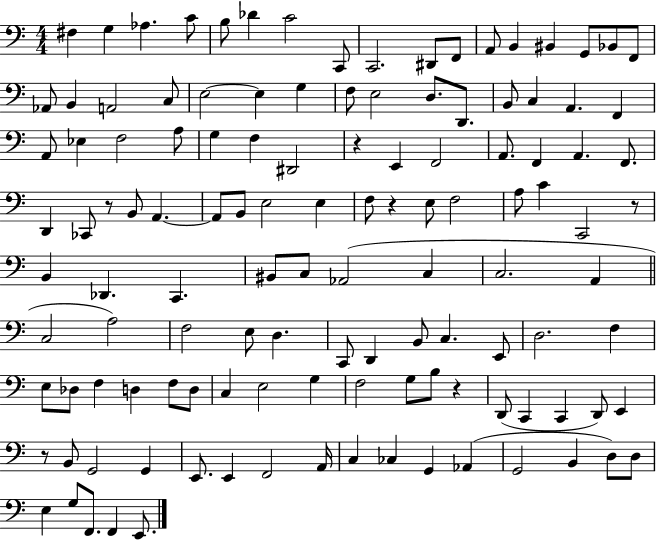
F#3/q G3/q Ab3/q. C4/e B3/e Db4/q C4/h C2/e C2/h. D#2/e F2/e A2/e B2/q B#2/q G2/e Bb2/e F2/e Ab2/e B2/q A2/h C3/e E3/h E3/q G3/q F3/e E3/h D3/e. D2/e. B2/e C3/q A2/q. F2/q A2/e Eb3/q F3/h A3/e G3/q F3/q D#2/h R/q E2/q F2/h A2/e. F2/q A2/q. F2/e. D2/q Cb2/e R/e B2/e A2/q. A2/e B2/e E3/h E3/q F3/e R/q E3/e F3/h A3/e C4/q C2/h R/e B2/q Db2/q. C2/q. B#2/e C3/e Ab2/h C3/q C3/h. A2/q C3/h A3/h F3/h E3/e D3/q. C2/e D2/q B2/e C3/q. E2/e D3/h. F3/q E3/e Db3/e F3/q D3/q F3/e D3/e C3/q E3/h G3/q F3/h G3/e B3/e R/q D2/e C2/q C2/q D2/e E2/q R/e B2/e G2/h G2/q E2/e. E2/q F2/h A2/s C3/q Cb3/q G2/q Ab2/q G2/h B2/q D3/e D3/e E3/q G3/e F2/e. F2/q E2/e.